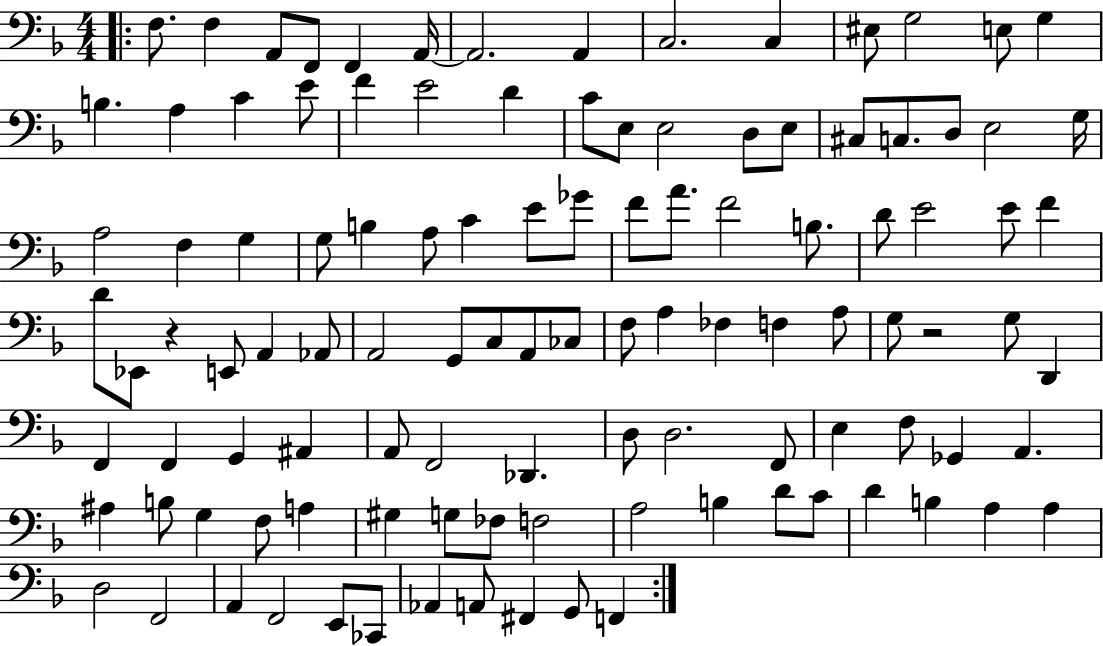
{
  \clef bass
  \numericTimeSignature
  \time 4/4
  \key f \major
  \repeat volta 2 { \bar ".|:" f8. f4 a,8 f,8 f,4 a,16~ | a,2. a,4 | c2. c4 | eis8 g2 e8 g4 | \break b4. a4 c'4 e'8 | f'4 e'2 d'4 | c'8 e8 e2 d8 e8 | cis8 c8. d8 e2 g16 | \break a2 f4 g4 | g8 b4 a8 c'4 e'8 ges'8 | f'8 a'8. f'2 b8. | d'8 e'2 e'8 f'4 | \break d'8 ees,8 r4 e,8 a,4 aes,8 | a,2 g,8 c8 a,8 ces8 | f8 a4 fes4 f4 a8 | g8 r2 g8 d,4 | \break f,4 f,4 g,4 ais,4 | a,8 f,2 des,4. | d8 d2. f,8 | e4 f8 ges,4 a,4. | \break ais4 b8 g4 f8 a4 | gis4 g8 fes8 f2 | a2 b4 d'8 c'8 | d'4 b4 a4 a4 | \break d2 f,2 | a,4 f,2 e,8 ces,8 | aes,4 a,8 fis,4 g,8 f,4 | }
}